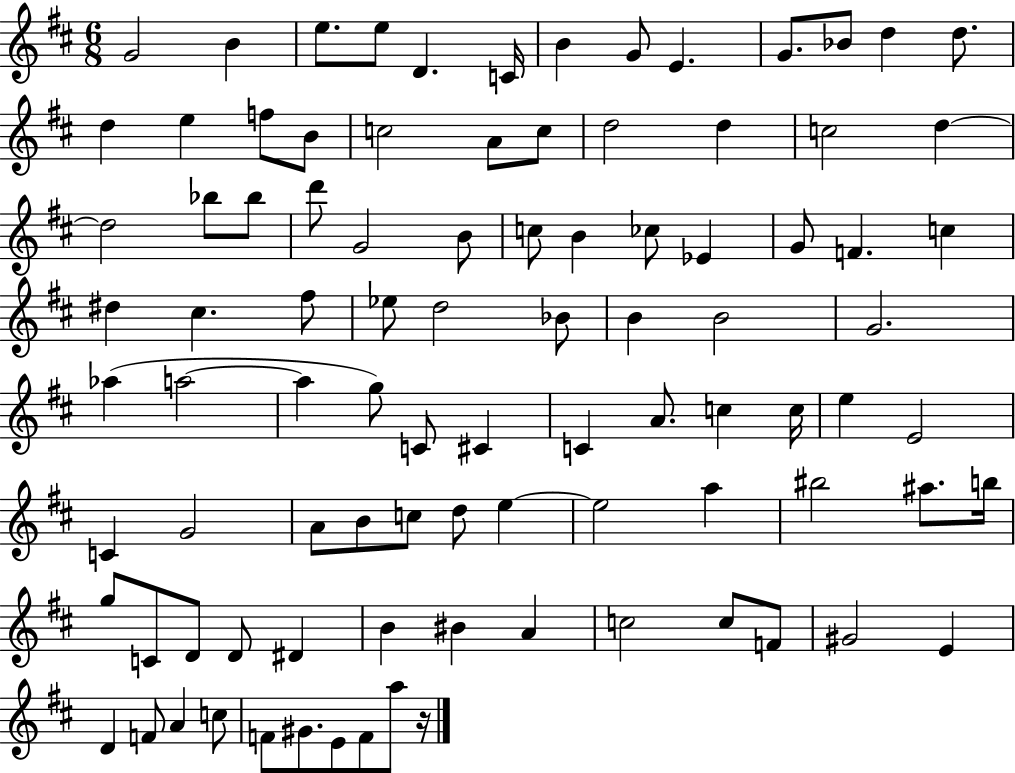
{
  \clef treble
  \numericTimeSignature
  \time 6/8
  \key d \major
  g'2 b'4 | e''8. e''8 d'4. c'16 | b'4 g'8 e'4. | g'8. bes'8 d''4 d''8. | \break d''4 e''4 f''8 b'8 | c''2 a'8 c''8 | d''2 d''4 | c''2 d''4~ | \break d''2 bes''8 bes''8 | d'''8 g'2 b'8 | c''8 b'4 ces''8 ees'4 | g'8 f'4. c''4 | \break dis''4 cis''4. fis''8 | ees''8 d''2 bes'8 | b'4 b'2 | g'2. | \break aes''4( a''2~ | a''4 g''8) c'8 cis'4 | c'4 a'8. c''4 c''16 | e''4 e'2 | \break c'4 g'2 | a'8 b'8 c''8 d''8 e''4~ | e''2 a''4 | bis''2 ais''8. b''16 | \break g''8 c'8 d'8 d'8 dis'4 | b'4 bis'4 a'4 | c''2 c''8 f'8 | gis'2 e'4 | \break d'4 f'8 a'4 c''8 | f'8 gis'8. e'8 f'8 a''8 r16 | \bar "|."
}